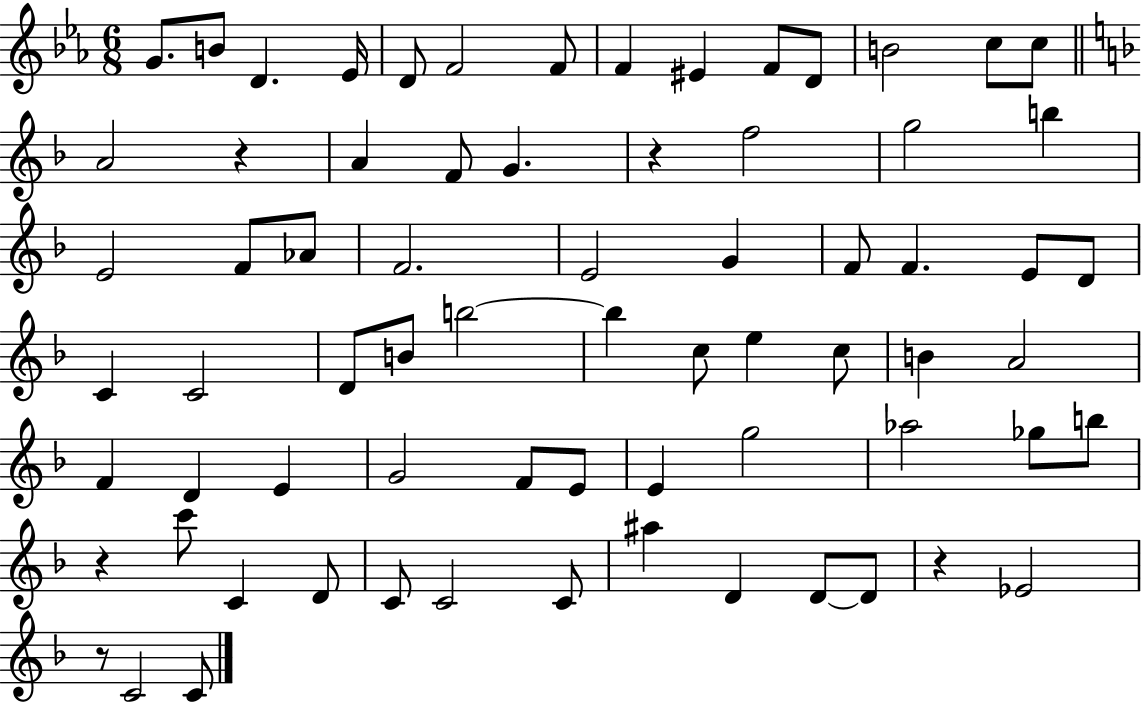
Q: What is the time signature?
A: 6/8